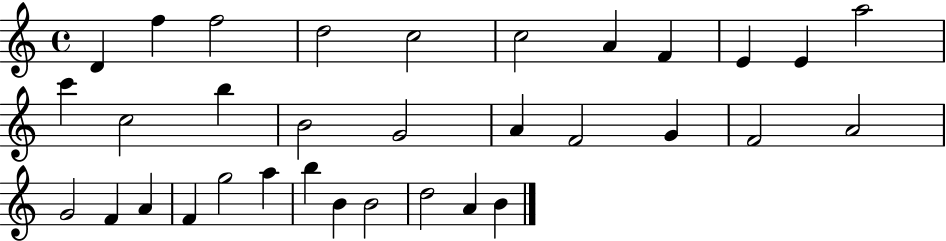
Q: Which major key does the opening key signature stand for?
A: C major